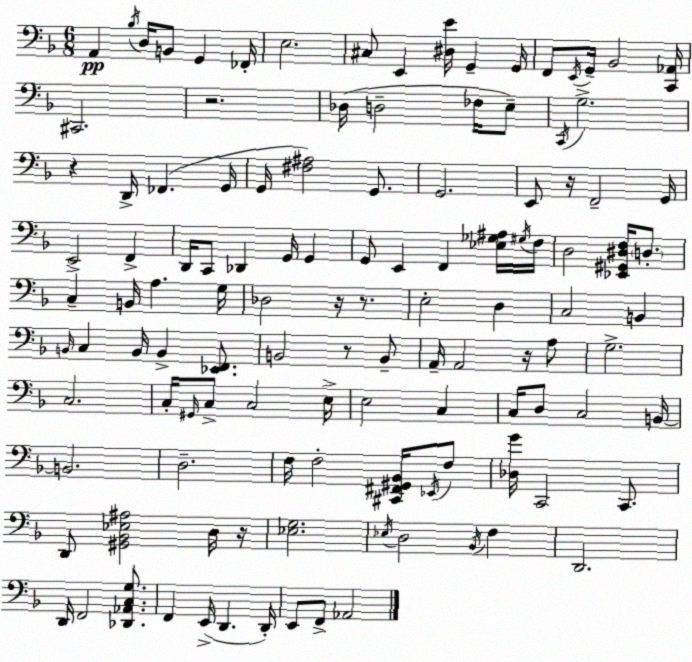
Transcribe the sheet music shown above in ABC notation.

X:1
T:
M:6/8
L:1/8
K:Dm clef=bass
!pp!A,,2 {/B,/2} D,/2 =B,, G,,2 ._F,,/2 | E,6 | ^C, E,,2 [^D,E]/2 !tenuto!G,,2 G,,/2 | F,, {/E,,/2} !tenuto!G,,/2 B,,4 [C,,_A,,]/2 |
^C,,6 | z6 | (_D,/2 !tenuto!=D,4 _F,/2 !tenuto!E,) | {/C,,/2} !accent!G,6 |
z2 !accent!D,,/2 (_F,,3 G,,/2 | G,,/2 [^F,^A,]4) G,,3/2 | G,,6 | E,, z/2 !tenuto!F,,4 G,,/2 |
!accent!E,,4 !accent!F,,2 | D,,/2 C,, _D,,2 G,,/2 G,,2 | G,, E,,2 F,,2 [_E,_G,^A,]/2 {/^G,/2} F,/2 | D,4 [_E,,^G,,^D,F,]/2 .=D,3/2 |
!tenuto!C,2 =B,,/2 A,3 G,/2 | _D,4 z/2 z3/2 | .E,4 D,2 | C,4 =B,,2 |
{=B,,/2} C,2 =B,,/2 !accent!=B,,2 [_E,,F,,]3/2 | =B,,4 z !tenuto!=B,, | !tenuto!A,,/2 A,,4 z/2 A, | !accent!G,6 |
C,6 | .C,/2 {^G,,/2} !accent!C, C,4 !accent!E,/2 | E,4 C,2 | C,/2 D, C,4 =B,,/2- |
=B,,6 | !tenuto!D,6 | F,/2 .F,4 [^C,,^F,,^G,,B,,]/2 {/_E,,/2} =F, | [_D,G]/2 C,,4 C,,3/2 |
D,, [^G,,B,,_E,^A,]4 D,/2 z/2 | [_E,G,]6 | {/_E,/2} D,4 {/B,,/2} F,2 | D,,6 |
D,,/2 F,,4 [_D,,_A,,C,G,]3/2 | F,,2 (!accent!E,,/2 D,,3 .D,,/2) | E,, !accent!F,, _A,,4 |]